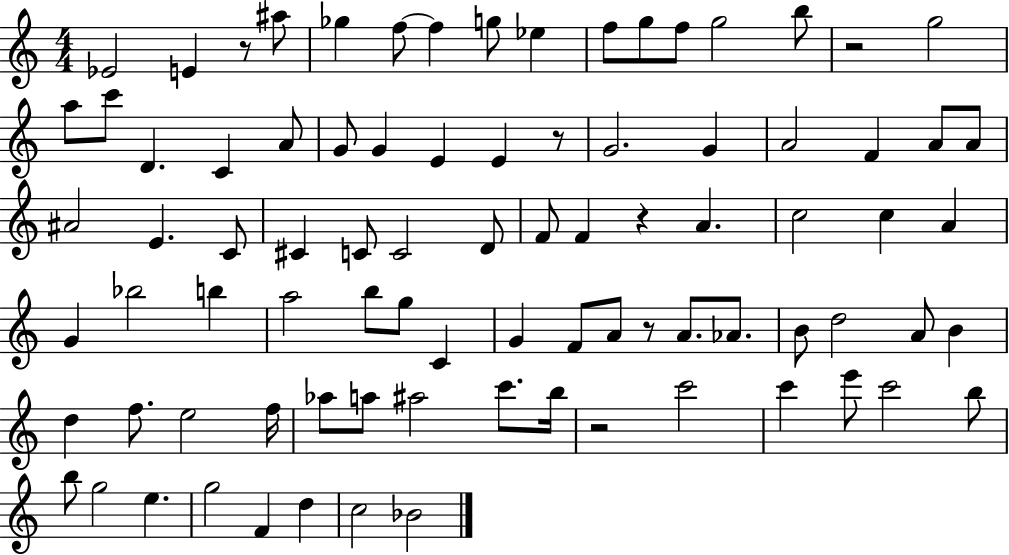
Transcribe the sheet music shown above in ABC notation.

X:1
T:
M:4/4
L:1/8
K:C
_E4 =E2 z ^a | _g2 f- f2 =g _e2 | f g f g4 b | z4 g4 |
a c' D3 C2 A | G G2 E2 E2 z | G6 G2 | A4 F2 A A |
^A4 E3 C | ^C2 =C =C4 D | F F2 z2 A3 | c4 c2 A2 |
G2 _b4 =b2 | a4 b g C2 | G2 F A z A3/2 _A3/2 | B d4 A B2 |
d2 f3/2 e4 f/2 | _a =a ^a4 c'3/2 b/2 | z4 c'4 | c'2 e' c'4 b |
b g4 e3 | g4 F2 d2 | c4 _B4 |]